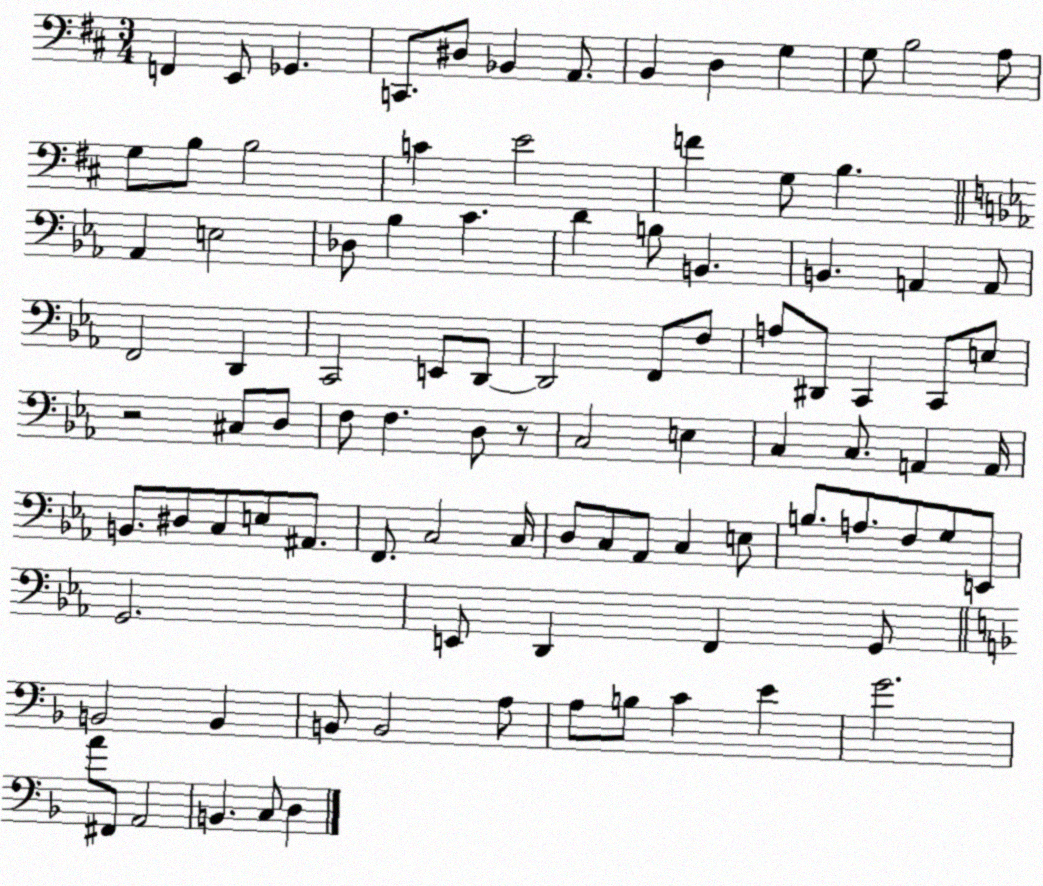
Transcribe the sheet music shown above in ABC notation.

X:1
T:
M:3/4
L:1/8
K:D clef=bass
=F,,2 E,, _G,,3 | =C,,3/2 ^D, _B,,2 A,,3/2 | B,,2 D,2 G,2 | G, B,4 A, |
G, B, B,4 | =C2 E4 | =F2 G, B,3 ||
K:Eb clef=bass
A,,2 =E,4 | _D, B,2 C3 | D2 =B, =B,,3 | =B,,3 =A,,2 =A,, |
F,,4 D,,2 | C,,4 =E,, D,,- | D,,4 F,, F, | =A, ^D,, C,,2 C,, =E, |
z4 ^C, D, | F, F,3 D, z | C,4 =E,2 | C,2 C,3/2 =A,,2 =A,,/2 |
=B,,3/2 ^D, C, =E, ^A,,3/2 | F,,3/2 C,4 C,/2 | D, C, A,, C,2 =E, | =B,3/2 =A,3/2 F, G, =E,, |
G,,6 | =E,, D,,2 F,,2 G,, ||
K:F clef=bass
=B,,4 =B,,2 | =B,, =B,,4 A, | A, =B, C2 E2 | G6 |
A ^F,, A,,4 | =B,,3 C, D,2 |]